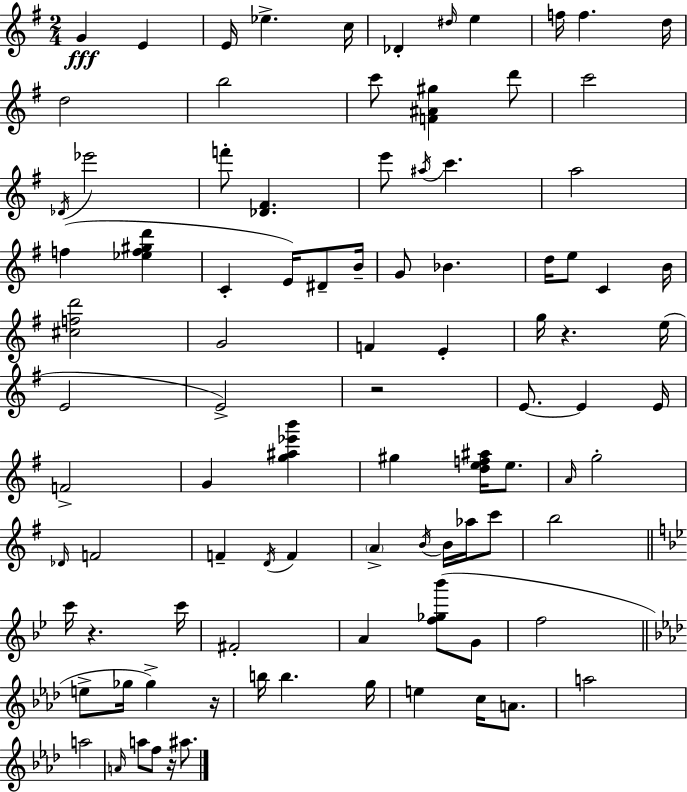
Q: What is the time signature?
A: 2/4